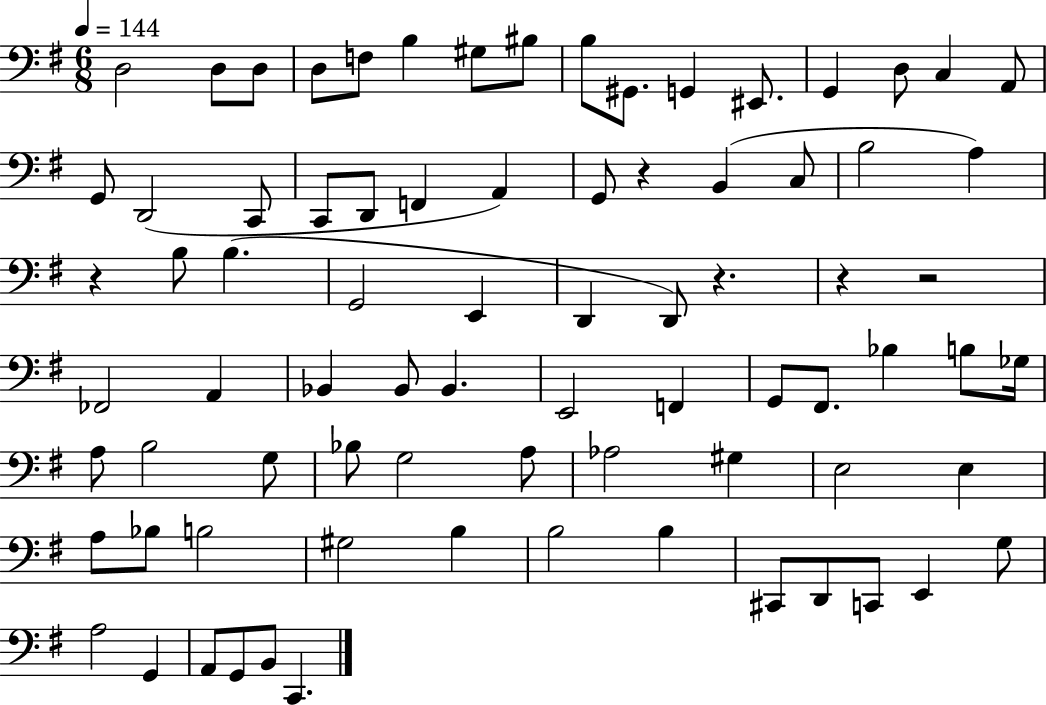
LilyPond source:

{
  \clef bass
  \numericTimeSignature
  \time 6/8
  \key g \major
  \tempo 4 = 144
  d2 d8 d8 | d8 f8 b4 gis8 bis8 | b8 gis,8. g,4 eis,8. | g,4 d8 c4 a,8 | \break g,8 d,2( c,8 | c,8 d,8 f,4 a,4) | g,8 r4 b,4( c8 | b2 a4) | \break r4 b8 b4.( | g,2 e,4 | d,4 d,8) r4. | r4 r2 | \break fes,2 a,4 | bes,4 bes,8 bes,4. | e,2 f,4 | g,8 fis,8. bes4 b8 ges16 | \break a8 b2 g8 | bes8 g2 a8 | aes2 gis4 | e2 e4 | \break a8 bes8 b2 | gis2 b4 | b2 b4 | cis,8 d,8 c,8 e,4 g8 | \break a2 g,4 | a,8 g,8 b,8 c,4. | \bar "|."
}